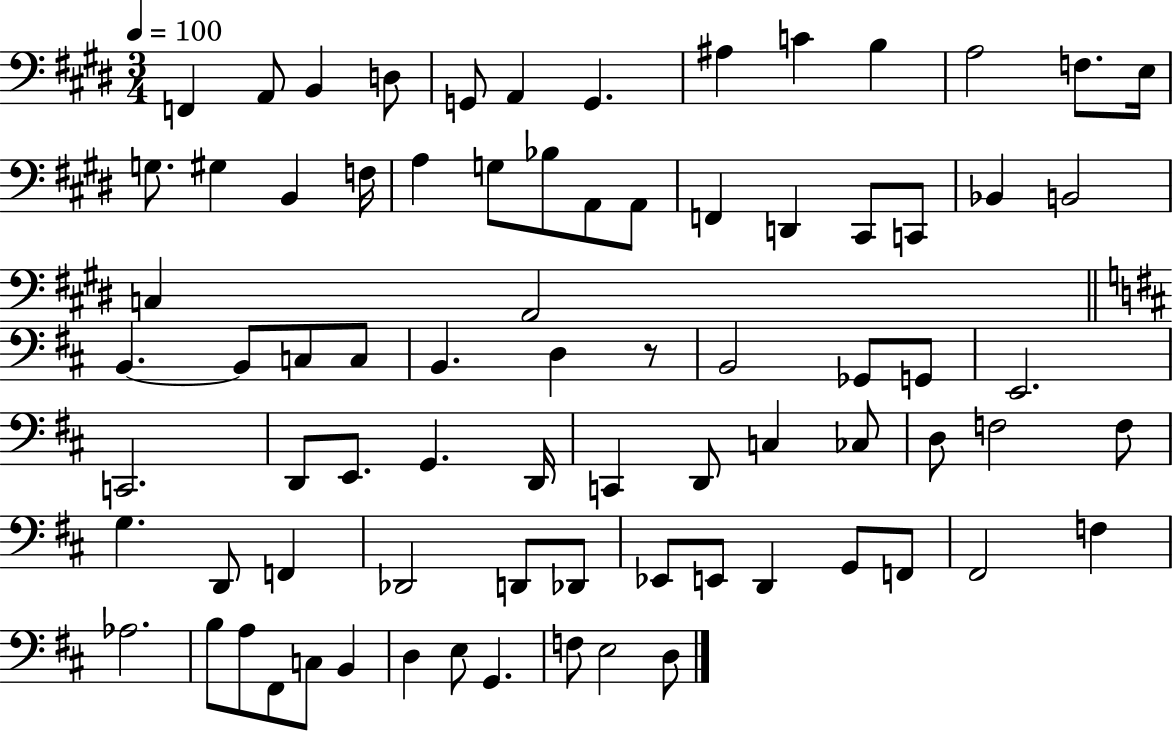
F2/q A2/e B2/q D3/e G2/e A2/q G2/q. A#3/q C4/q B3/q A3/h F3/e. E3/s G3/e. G#3/q B2/q F3/s A3/q G3/e Bb3/e A2/e A2/e F2/q D2/q C#2/e C2/e Bb2/q B2/h C3/q A2/h B2/q. B2/e C3/e C3/e B2/q. D3/q R/e B2/h Gb2/e G2/e E2/h. C2/h. D2/e E2/e. G2/q. D2/s C2/q D2/e C3/q Cb3/e D3/e F3/h F3/e G3/q. D2/e F2/q Db2/h D2/e Db2/e Eb2/e E2/e D2/q G2/e F2/e F#2/h F3/q Ab3/h. B3/e A3/e F#2/e C3/e B2/q D3/q E3/e G2/q. F3/e E3/h D3/e